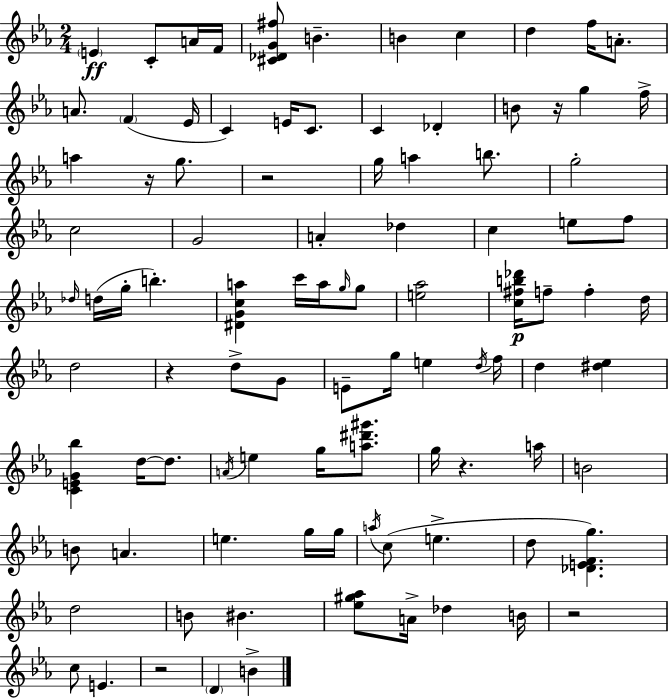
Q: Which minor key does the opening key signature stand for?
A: C minor